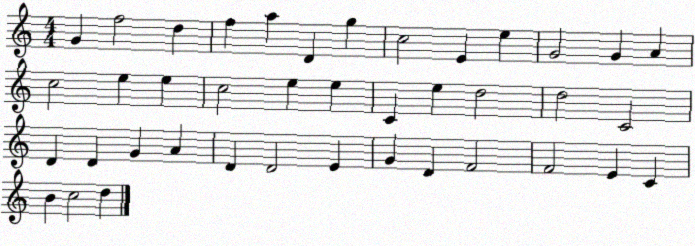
X:1
T:
M:4/4
L:1/8
K:C
G2 f4 d2 | f2 a2 D2 g2 | c4 E2 e2 | G4 G2 A2 |
c4 e2 e2 | c4 e2 e2 | C2 e2 d4 | d4 C4 |
D2 D2 G2 A2 | D2 D4 E2 | G2 D2 F4 | F4 E2 C2 |
B2 c4 d2 |]